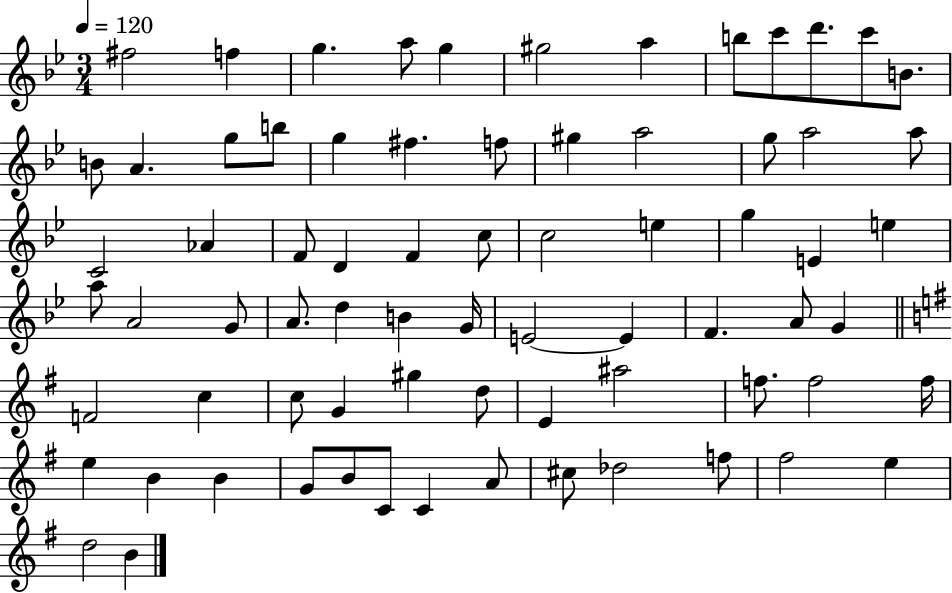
{
  \clef treble
  \numericTimeSignature
  \time 3/4
  \key bes \major
  \tempo 4 = 120
  fis''2 f''4 | g''4. a''8 g''4 | gis''2 a''4 | b''8 c'''8 d'''8. c'''8 b'8. | \break b'8 a'4. g''8 b''8 | g''4 fis''4. f''8 | gis''4 a''2 | g''8 a''2 a''8 | \break c'2 aes'4 | f'8 d'4 f'4 c''8 | c''2 e''4 | g''4 e'4 e''4 | \break a''8 a'2 g'8 | a'8. d''4 b'4 g'16 | e'2~ e'4 | f'4. a'8 g'4 | \break \bar "||" \break \key g \major f'2 c''4 | c''8 g'4 gis''4 d''8 | e'4 ais''2 | f''8. f''2 f''16 | \break e''4 b'4 b'4 | g'8 b'8 c'8 c'4 a'8 | cis''8 des''2 f''8 | fis''2 e''4 | \break d''2 b'4 | \bar "|."
}